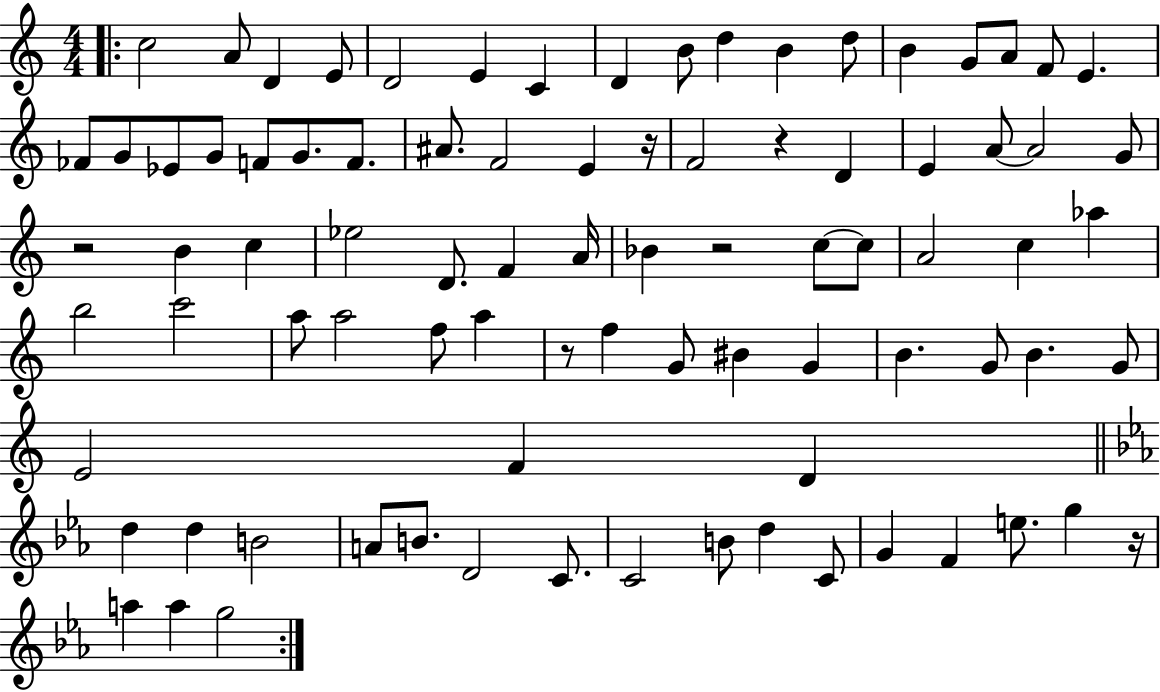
{
  \clef treble
  \numericTimeSignature
  \time 4/4
  \key c \major
  \repeat volta 2 { \bar ".|:" c''2 a'8 d'4 e'8 | d'2 e'4 c'4 | d'4 b'8 d''4 b'4 d''8 | b'4 g'8 a'8 f'8 e'4. | \break fes'8 g'8 ees'8 g'8 f'8 g'8. f'8. | ais'8. f'2 e'4 r16 | f'2 r4 d'4 | e'4 a'8~ a'2 g'8 | \break r2 b'4 c''4 | ees''2 d'8. f'4 a'16 | bes'4 r2 c''8~ c''8 | a'2 c''4 aes''4 | \break b''2 c'''2 | a''8 a''2 f''8 a''4 | r8 f''4 g'8 bis'4 g'4 | b'4. g'8 b'4. g'8 | \break e'2 f'4 d'4 | \bar "||" \break \key ees \major d''4 d''4 b'2 | a'8 b'8. d'2 c'8. | c'2 b'8 d''4 c'8 | g'4 f'4 e''8. g''4 r16 | \break a''4 a''4 g''2 | }
}